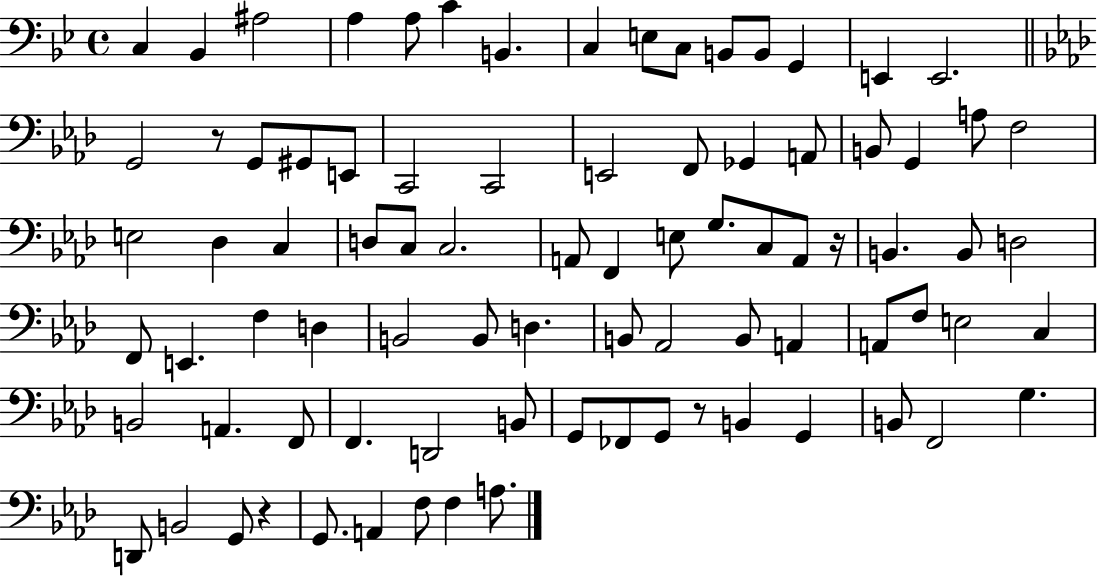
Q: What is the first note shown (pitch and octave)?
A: C3